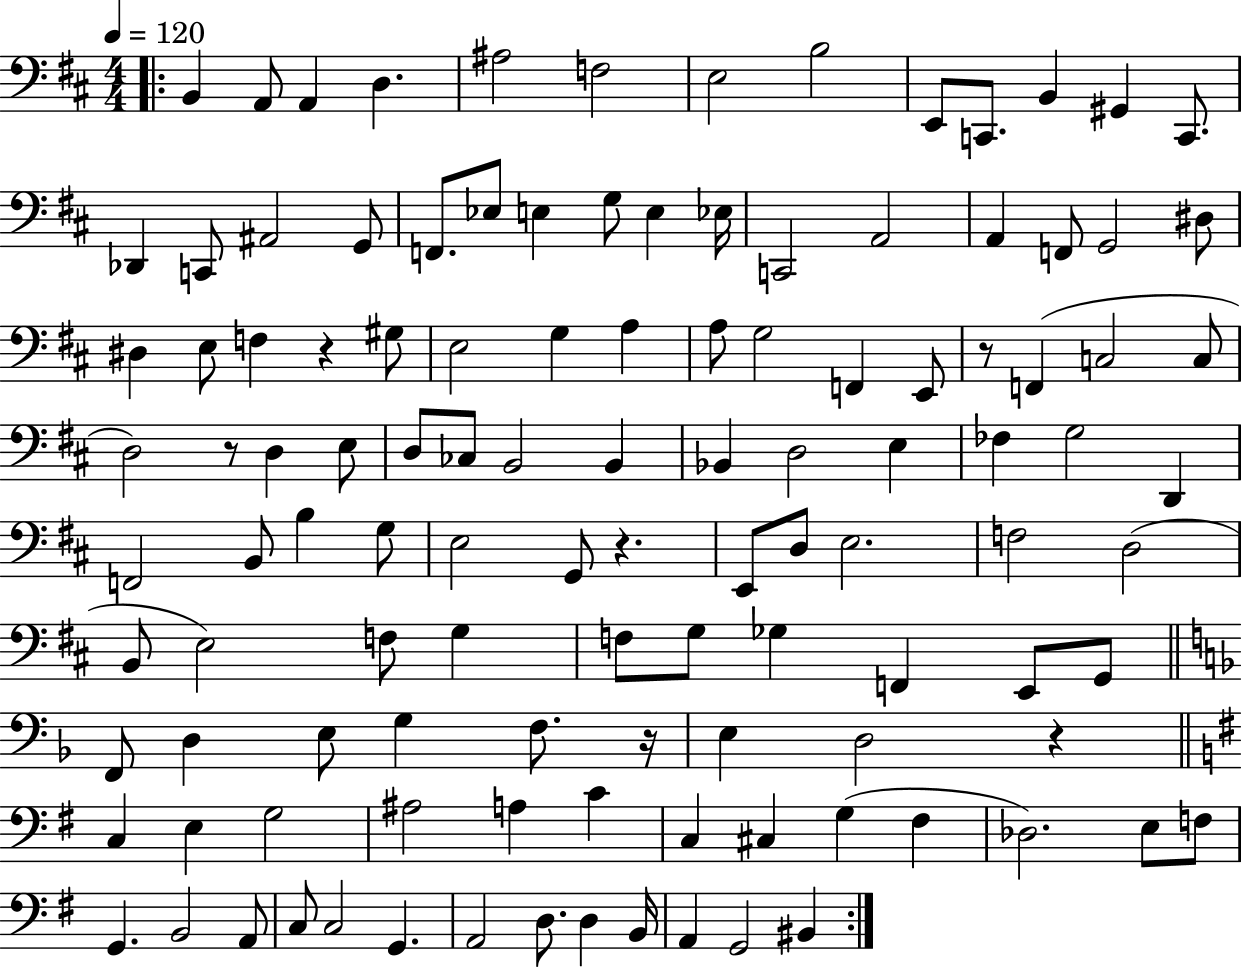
B2/q A2/e A2/q D3/q. A#3/h F3/h E3/h B3/h E2/e C2/e. B2/q G#2/q C2/e. Db2/q C2/e A#2/h G2/e F2/e. Eb3/e E3/q G3/e E3/q Eb3/s C2/h A2/h A2/q F2/e G2/h D#3/e D#3/q E3/e F3/q R/q G#3/e E3/h G3/q A3/q A3/e G3/h F2/q E2/e R/e F2/q C3/h C3/e D3/h R/e D3/q E3/e D3/e Cb3/e B2/h B2/q Bb2/q D3/h E3/q Fb3/q G3/h D2/q F2/h B2/e B3/q G3/e E3/h G2/e R/q. E2/e D3/e E3/h. F3/h D3/h B2/e E3/h F3/e G3/q F3/e G3/e Gb3/q F2/q E2/e G2/e F2/e D3/q E3/e G3/q F3/e. R/s E3/q D3/h R/q C3/q E3/q G3/h A#3/h A3/q C4/q C3/q C#3/q G3/q F#3/q Db3/h. E3/e F3/e G2/q. B2/h A2/e C3/e C3/h G2/q. A2/h D3/e. D3/q B2/s A2/q G2/h B#2/q